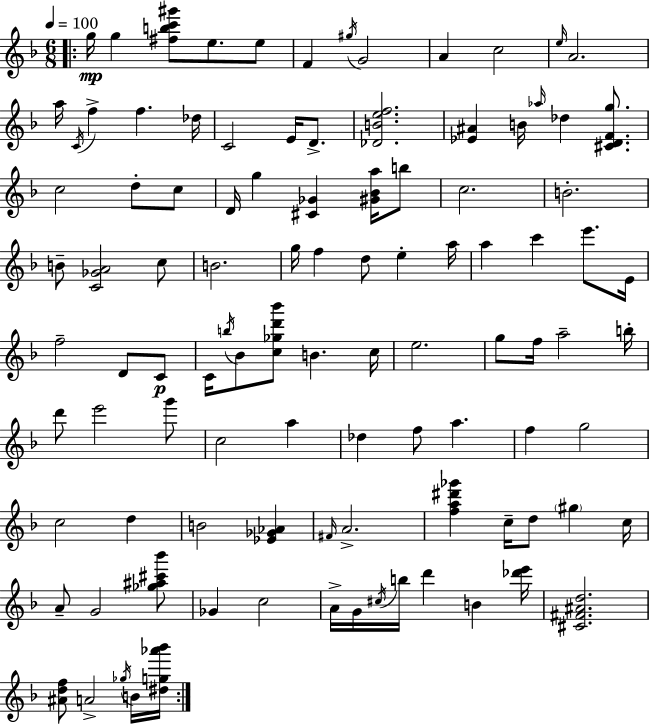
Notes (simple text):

G5/s G5/q [F#5,B5,C6,G#6]/e E5/e. E5/e F4/q {G#5/s} G4/h A4/q C5/h {E5/s} A4/h. A5/s {C4/s} F5/q F5/q. Db5/s C4/h E4/s D4/e. [Db4,B4,E5,F5]/h. [Eb4,A#4]/q B4/s {Ab5/s} Db5/q [C#4,D4,F4,G5]/e. C5/h D5/e C5/e D4/s G5/q [C#4,Gb4]/q [G#4,Bb4,A5]/s B5/e C5/h. B4/h. B4/e [C4,Gb4,A4]/h C5/e B4/h. G5/s F5/q D5/e E5/q A5/s A5/q C6/q E6/e. E4/s F5/h D4/e C4/e C4/s {B5/s} Bb4/e [C5,Gb5,D6,Bb6]/e B4/q. C5/s E5/h. G5/e F5/s A5/h B5/s D6/e E6/h G6/e C5/h A5/q Db5/q F5/e A5/q. F5/q G5/h C5/h D5/q B4/h [Eb4,Gb4,Ab4]/q {F#4/s} A4/h. [F5,A5,D#6,Gb6]/q C5/s D5/e G#5/q C5/s A4/e G4/h [Gb5,A#5,C#6,Bb6]/e Gb4/q C5/h A4/s G4/s {C#5/s} B5/s D6/q B4/q [Db6,E6]/s [C#4,F#4,A#4,D5]/h. [A#4,D5,F5]/e A4/h {Gb5/s} B4/s [D#5,G5,Ab6,Bb6]/s